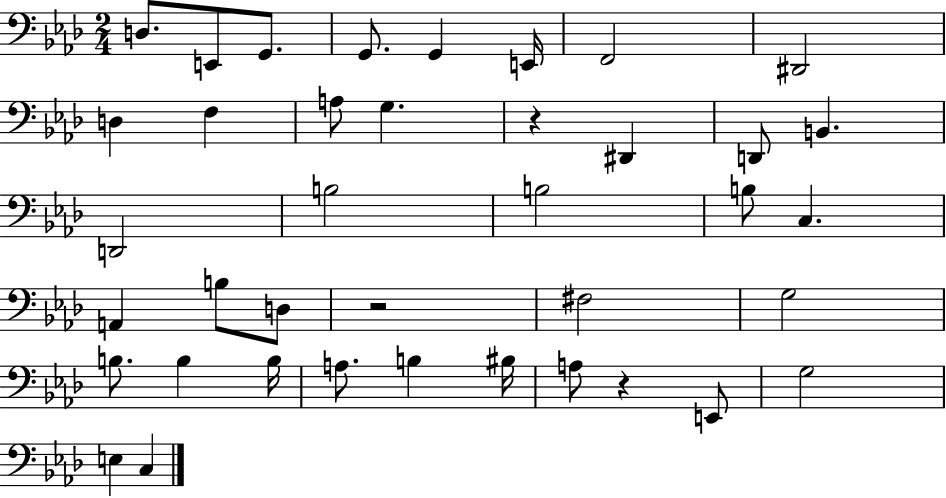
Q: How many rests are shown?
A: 3